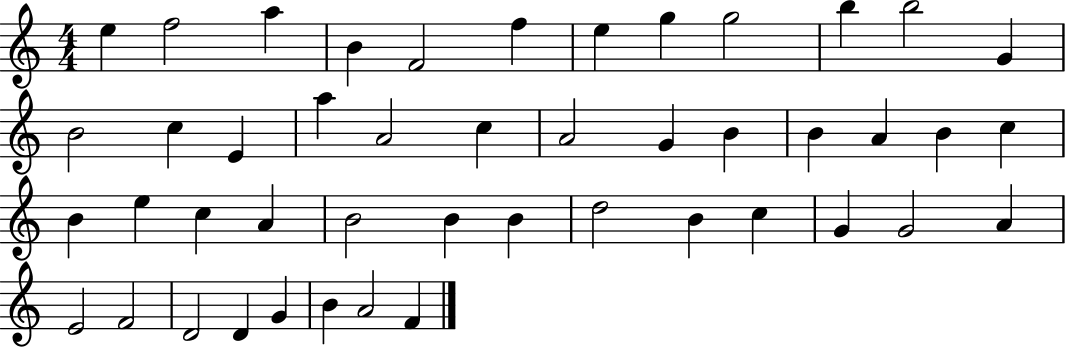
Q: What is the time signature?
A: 4/4